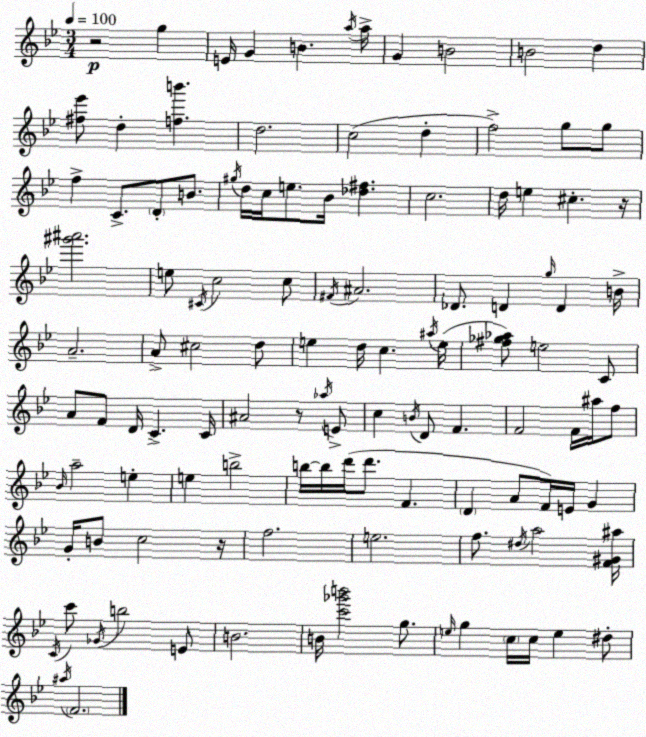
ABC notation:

X:1
T:
M:3/4
L:1/8
Q:1/4=100
K:Gm
!p!z4 g2 | =E/2 G2 =B3 {/a/2} !accent!a/2 | G2 =B4 | =B4 d2 |
[^fe'] .d2 [=f=b']3 | d6 | (c4 .d2 | !accent!f4) g g |
!accent!f2 !accent!C3/2 .D =B3/2 | {/^g/2} d/2 c/2 =e3/2 B/2 [_d^f]3 | c6 | d/2 =e2 .^c3 z/2 |
[^g'^a']6 | =e {/^C/2} =c4 =c | {/^F/2} ^A6 | _D3/2 =D2 {g/2} =D2 !accent!=B/2 |
!tenuto!A6 | !accent!A ^c4 d | =e2 d/2 c3 {/^a/2} (=e/2 | [^f_g_a]) =e4 C |
A F D/2 !accent!C3 C/2 | ^A4 z {/_a/2} !accent!=E | c2 {/=B/2} D F3 | F4 F/2 ^a/2 f |
{B/2} !tenuto!a4 .=e2 | =e2 !accent!=b4 | =b/2- =b/2 (d'/2 d'3/2 F3 | D2 A F/2) =E/2 G2 |
.G/2 =B c4 z/2 | f6 | =e6 | f3/2 {/^d/2} a4 [F^G^a]/2 |
{/C/2} c' {/_G/2} =b4 =E | =B6 | =B/2 [c'_g'=b']4 =g3/2 | {=e/2} g2 c/2 c/2 =e2 .^d |
{/^a/2} F6 |]